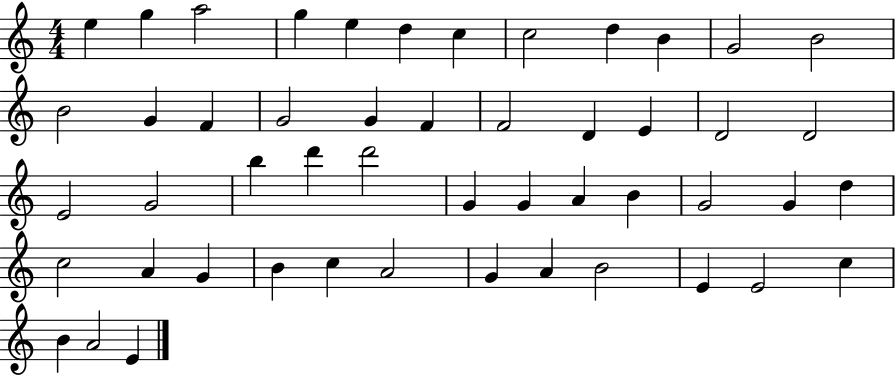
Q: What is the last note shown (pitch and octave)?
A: E4